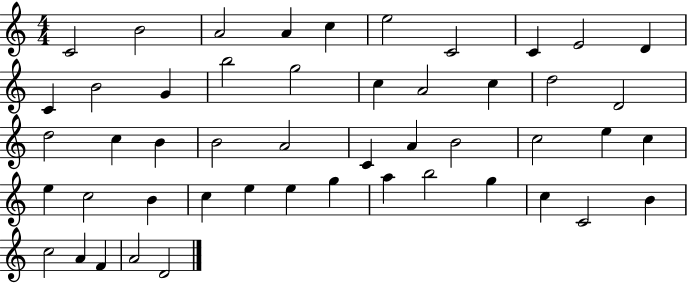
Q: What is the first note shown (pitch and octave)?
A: C4